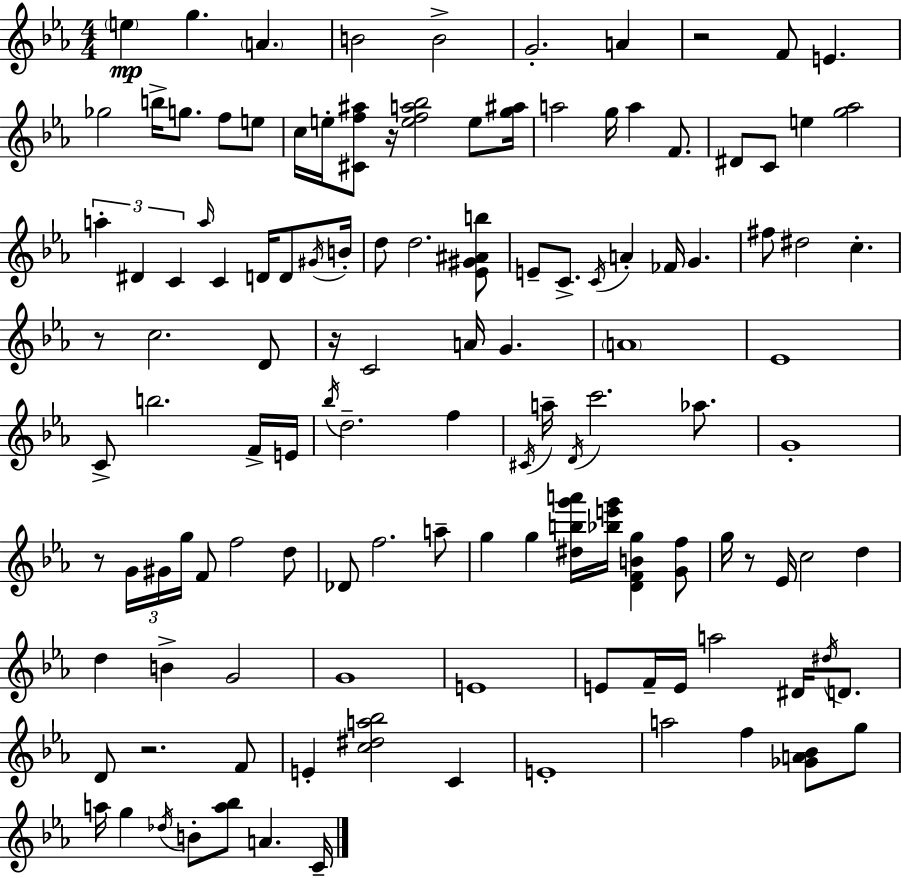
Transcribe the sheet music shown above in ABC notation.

X:1
T:
M:4/4
L:1/8
K:Eb
!mp!=e2 g3 =A3 | =B4 !accent!=B4 | .G6 =A2 | z4 F =E3 |
_g4 !accent!=b/2 =g3/2 f =e | c/2 .=e/2 [^Cf^a] z/2 [=ef=ab]4 =e [g^a]/2 | =a4 g/2 =a2 F3/2 | ^D C =e2 [ga]4 |
(3.=a2 ^D2 C2 {=a/2} C2 =D/2 =D {/^G/2} .=B/2 | d d6 [E^G^A=b] | !tenuto!=E !accent!C3/2 {/C/2} .=A2 _F/2 G3 | ^f ^d4 .c3 |
z c6 D | z/2 C4 =A/2 G3 | =A8 | E8 |
!accent!C =b6 !accent!F/2 =E/2 | {/b/2} !tenuto!d6 f2 | {/^C/2} !tenuto!=a/2 {/D/2} =c'6 _a3/2 | .G8 |
z (3G/2 ^G/2 =g/2 F f4 d | _D f6 !tenuto!=a | g2 g2 [^d=bg'=a']/2 [_b=e'g']/2 [=DF=Bg]2 [Gf] | g/2 z E/2 c4 d2 |
d2 !accent!=B2 G4 | G8 | =E8 | =E !tenuto!F/2 =E/2 =a4 ^D/2 {/^d/2} =D3/2 |
D z6 F | .=E2 [c^d=ab]4 C2 | .=E8 | =a4 f2 [_G=AB] =g |
=a/2 g2 {/_d/2} .=B [=a_b] =A3 !tenuto!C/2 |]